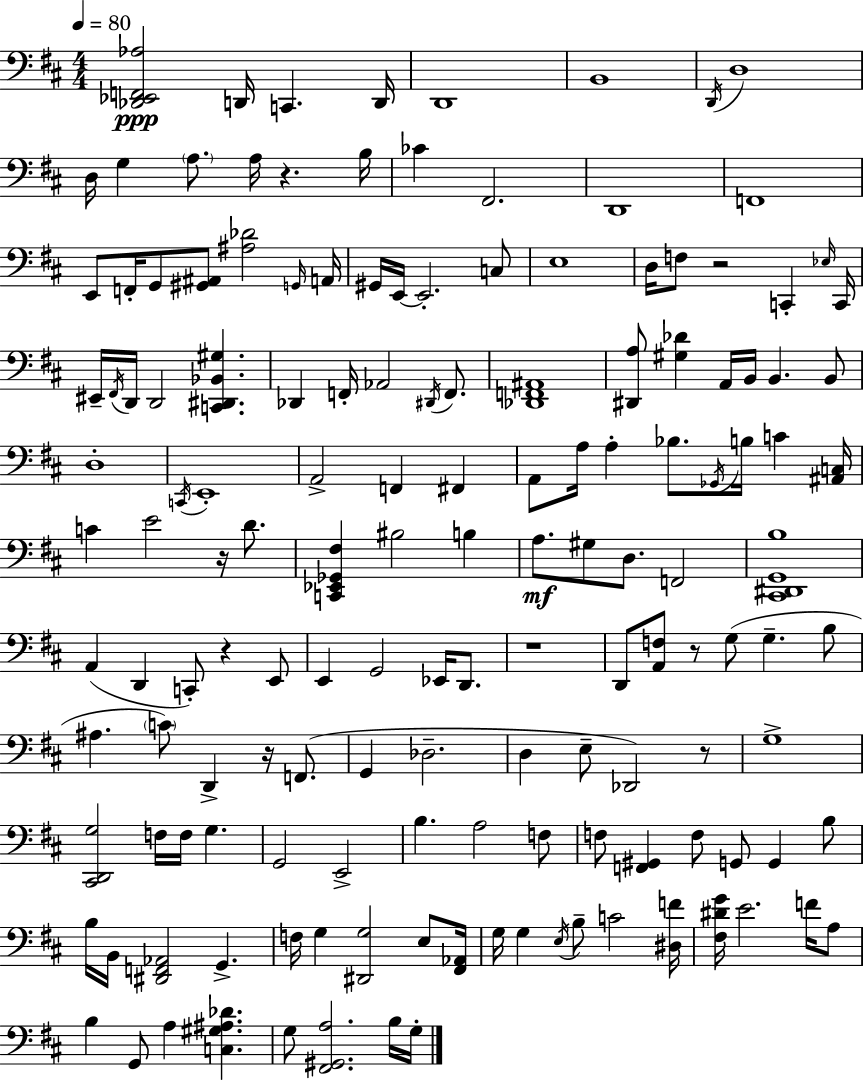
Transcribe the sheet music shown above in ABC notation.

X:1
T:
M:4/4
L:1/8
Q:1/4=80
K:D clef=bass
!ppp![_D,,_E,,=F,,_A,]4 =D,,/2 =C,,3 =D,,/2 | D,,8 | B,,8 | {/D,,/2} D,8 |
D,/2 G,2 A,3/2 A,/2 z3 B,/2 | _C2 F,,6 | D,,8 | =F,,8 |
E,, .=F,,/2 G,, [^G,,^A,,] [^A,_D]4 {=G,,/2} =A,,/2 | ^G,,/2 E,,/2- .E,,6 =C, | E,8 | D,/2 =F, z4 .=C,,2 {_E,/2} =C,,/2 |
!tenuto!^E,,/2 {/F,,/2} D,,/2 D,,4 [=C,,^D,,_B,,^G,]3 | _D,,2 .=F,,/2 _A,,4 {/^D,,/2} =F,,3/2 | [_D,,=F,,^A,,]8 | [^D,,A,] [^G,_D]2 A,,/2 B,,/2 B,,3 B,, |
.D,8 | {/=C,,/2} .E,,8 | !accent!A,,4 =F,,2 ^F,,2 | A,, A,/2 .A,2 _B,3/2 {/_G,,/2} =B,/2 =C2 [^A,,=C,]/2 |
=C2 E4 z/2 D3/2 | [=C,,_E,,_G,,F,]2 ^B,4 =B,2 | !mf!A,3/2 ^G, D,3/2 =F,,4 | [C,,^D,,G,,B,]8 |
(A,,2 D,,2 .=C,,) z2 E,, | E,,2 G,,4 _E,,/2 D,,3/2 | z8 | D,, [A,,=F,] z (G, !tenuto!G,3 B, |
^A,3 =C) !accent!D,,2 z/2 (=F,,3/2 | G,,2 !tenuto!_D,6 | D,2 !tenuto!E, _D,,4) z | !accent!G,8 |
[C,,D,,G,]4 =F,/2 =F,/2 G,3 | G,,4 !accent!E,,4 | B,3 A,4 =F, | =F, [=F,,^G,,]2 =F, =G,, =G,,2 B, |
B,/2 B,,/2 [^D,,=F,,_A,,]4 !accent!G,,3 | =F,/2 G,2 [^D,,G,]4 E, [^F,,_A,,]/2 | G,/2 G,2 {/E,/2} !tenuto!B, =C4 [^D,=F]/2 | [F,^DG]/2 E6 =F/2 A, |
B,2 G,, A,2 [=C,^G,^A,_D]3 | G, [F,,^G,,A,]6 B,/2 .=G,/2 |]